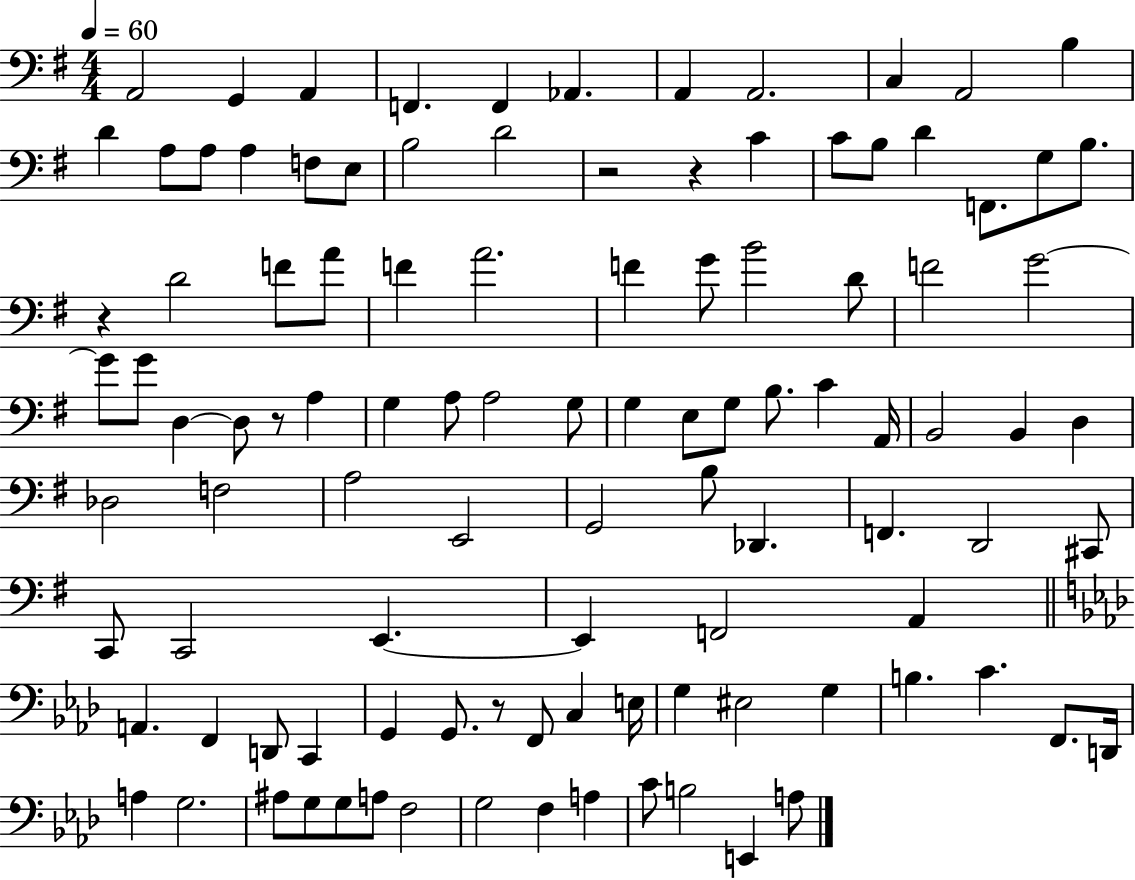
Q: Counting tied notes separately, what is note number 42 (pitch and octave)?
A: A3